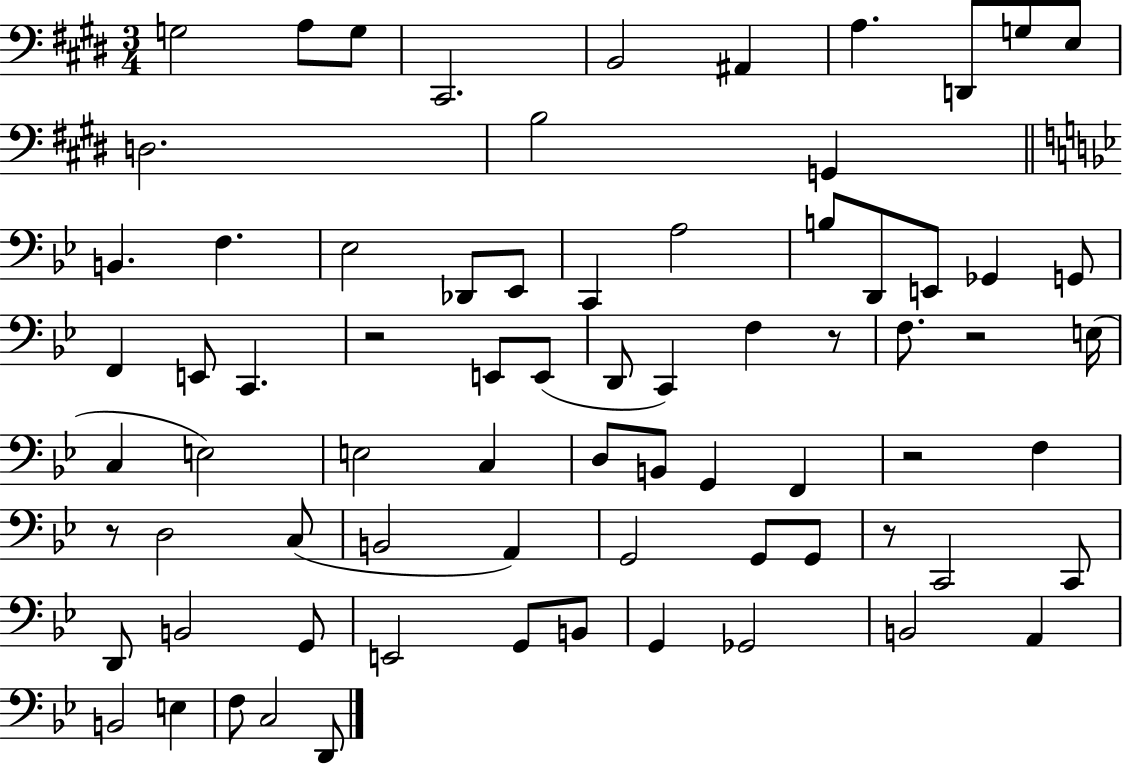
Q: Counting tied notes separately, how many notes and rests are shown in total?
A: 74